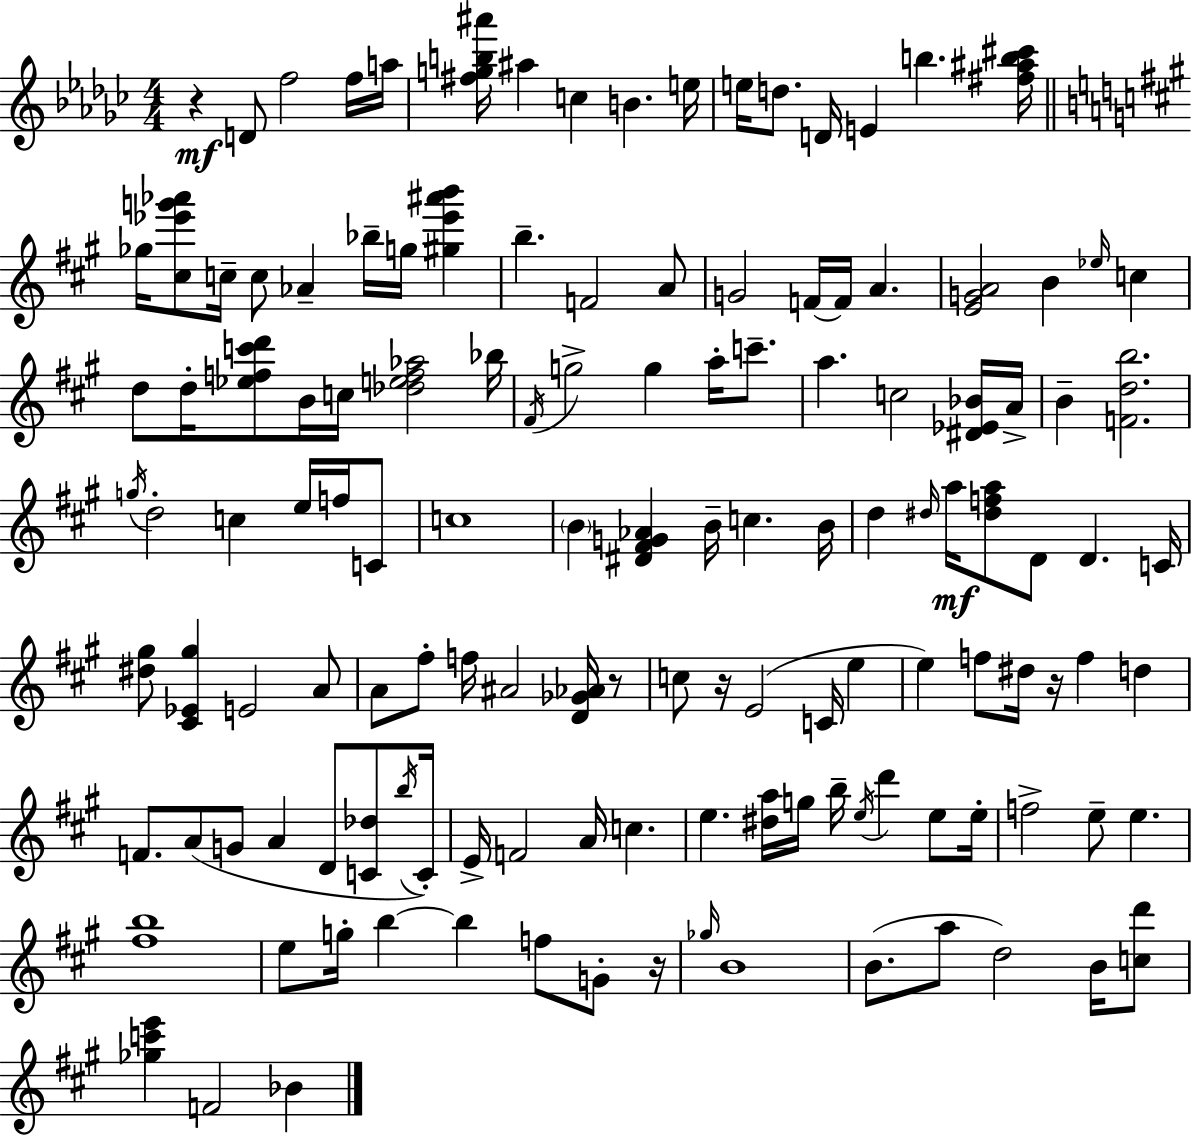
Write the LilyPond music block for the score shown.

{
  \clef treble
  \numericTimeSignature
  \time 4/4
  \key ees \minor
  r4\mf d'8 f''2 f''16 a''16 | <fis'' g'' b'' ais'''>16 ais''4 c''4 b'4. e''16 | e''16 d''8. d'16 e'4 b''4. <fis'' ais'' b'' cis'''>16 | \bar "||" \break \key a \major ges''16 <cis'' ees''' g''' aes'''>8 c''16-- c''8 aes'4-- bes''16-- g''16 <gis'' ees''' ais''' b'''>4 | b''4.-- f'2 a'8 | g'2 f'16~ f'16 a'4. | <e' g' a'>2 b'4 \grace { ees''16 } c''4 | \break d''8 d''16-. <ees'' f'' c''' d'''>8 b'16 c''16 <des'' e'' f'' aes''>2 bes''16 | \acciaccatura { fis'16 } g''2-> g''4 a''16-. c'''8.-- | a''4. c''2 <dis' ees' bes'>16 a'16-> | b'4-- <f' d'' b''>2. | \break \acciaccatura { g''16 } d''2-. c''4 e''16 f''16 c'8 | c''1 | \parenthesize b'4 <dis' fis' g' aes'>4 b'16-- c''4. b'16 | d''4 \grace { dis''16 } a''16\mf <dis'' f'' a''>8 d'8 d'4. c'16 | \break <dis'' gis''>8 <cis' ees' gis''>4 e'2 a'8 | a'8 fis''8-. f''16 ais'2 <d' ges' aes'>16 r8 | c''8 r16 e'2( c'16 e''4 | e''4) f''8 dis''16 r16 f''4 d''4 | \break f'8. a'8( g'8 a'4 d'8 <c' des''>8 \acciaccatura { b''16 }) c'16-. | e'16-> f'2 a'16 c''4. | e''4. <dis'' a''>16 g''16 b''16-- \acciaccatura { e''16 } d'''4 e''8 e''16-. | f''2-> e''8-- e''4. | \break <fis'' b''>1 | e''8 g''16-. b''4~ b''4 f''8 g'8-. r16 | \grace { ges''16 } b'1 | b'8.( a''8 d''2) b'16 <c'' d'''>8 | \break <ges'' c''' e'''>4 f'2 bes'4 | \bar "|."
}